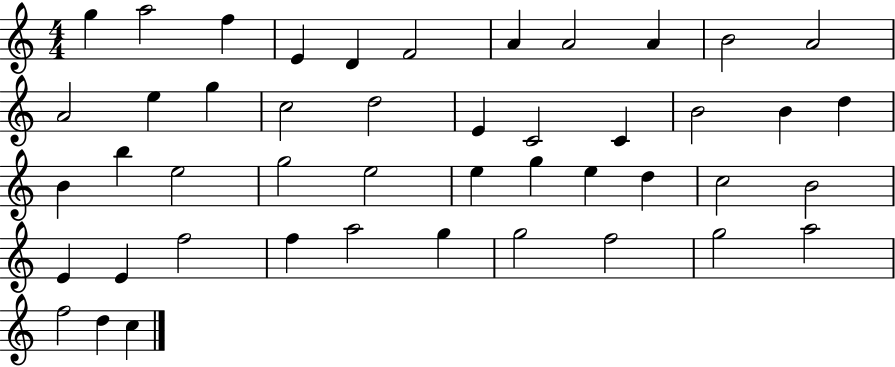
X:1
T:
M:4/4
L:1/8
K:C
g2 a4 f2 | E2 D2 F4 | A2 A4 A2 | B4 A4 |
A4 e2 g2 | c4 d4 | E2 C4 C2 | B4 B2 d2 |
B2 b2 e4 | g4 e4 | e2 g2 e2 d2 | c4 B4 |
E2 E2 f4 | f2 a4 g2 | g4 f4 | g4 a4 |
f4 d2 c2 |]